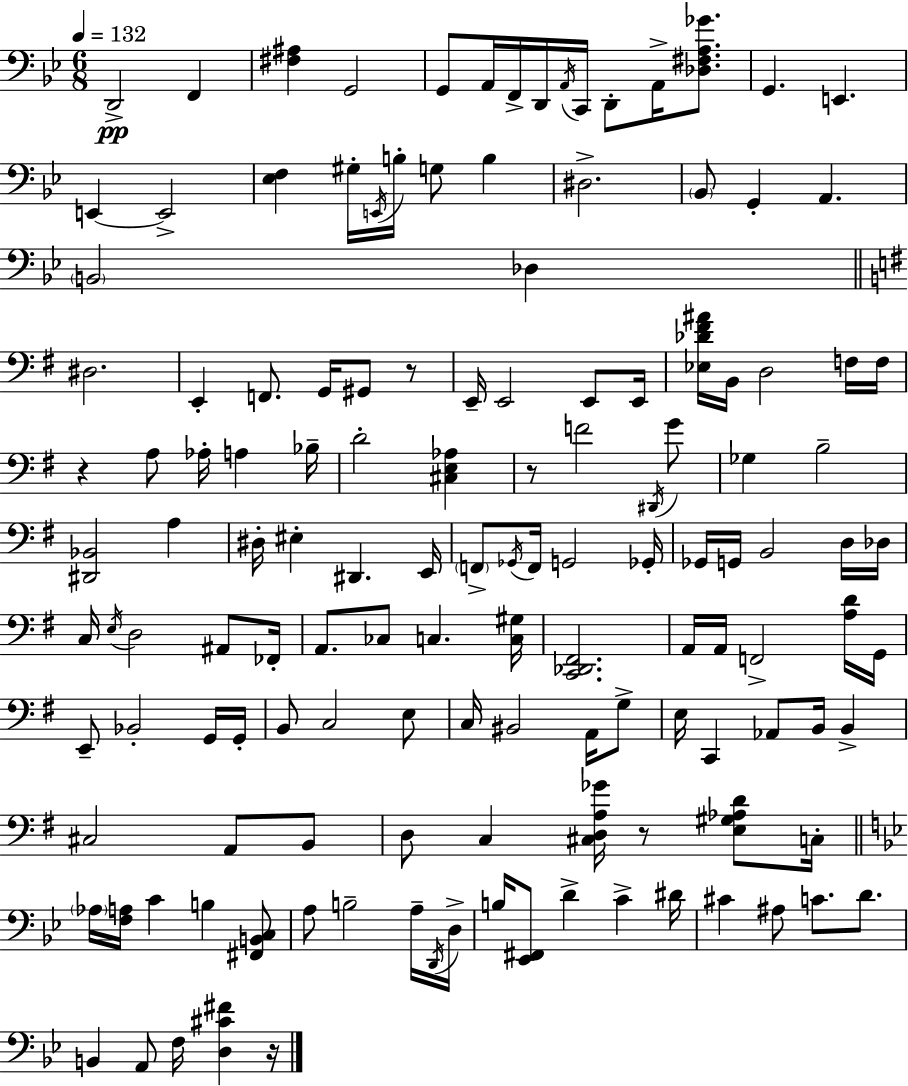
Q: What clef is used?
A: bass